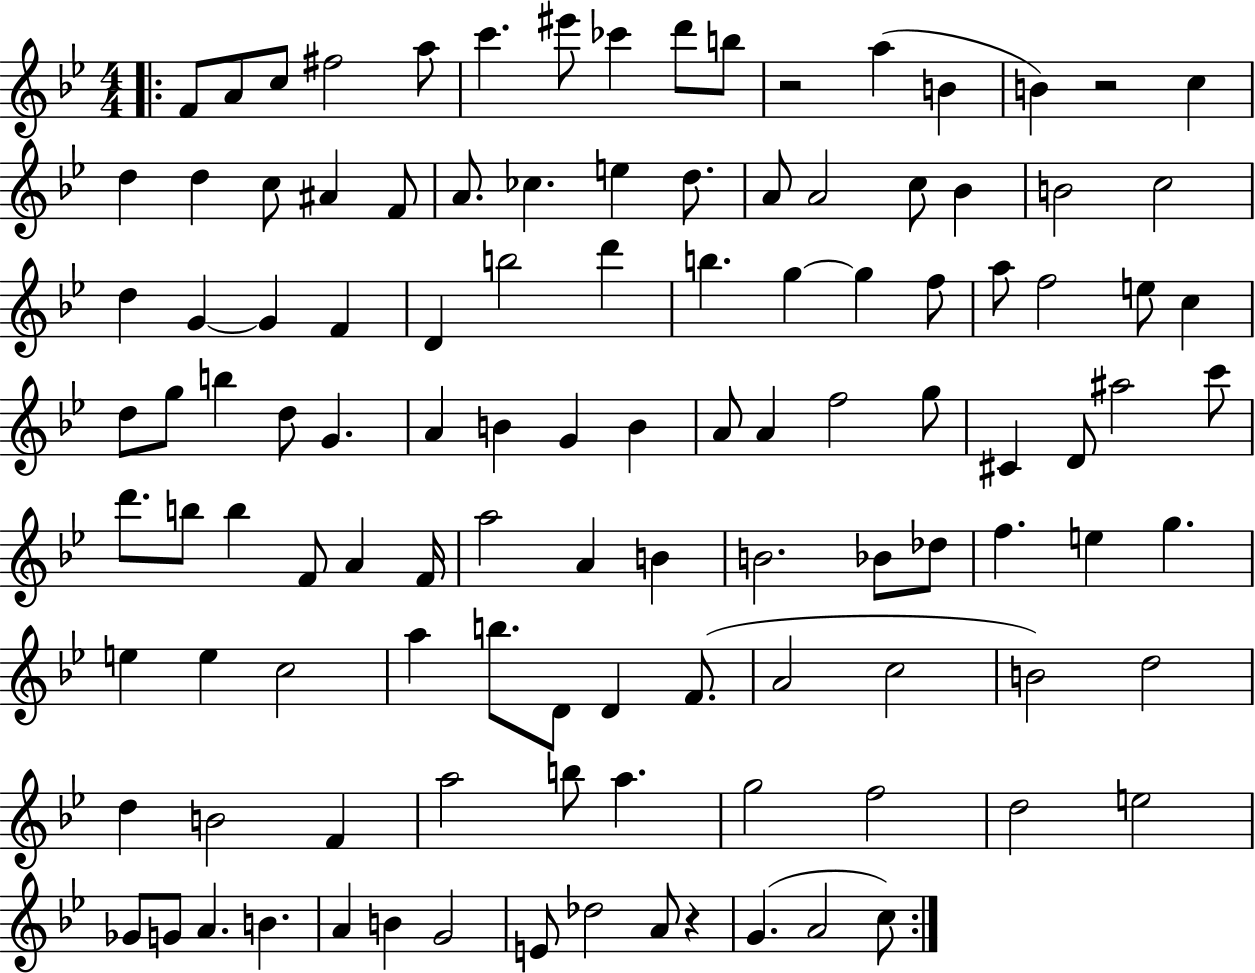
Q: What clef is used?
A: treble